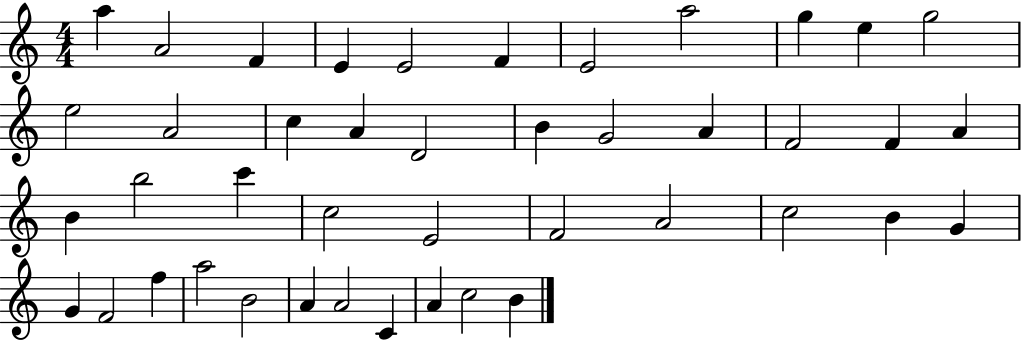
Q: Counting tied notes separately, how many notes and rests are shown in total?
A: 43